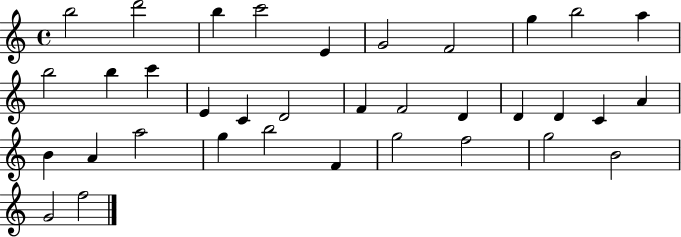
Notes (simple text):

B5/h D6/h B5/q C6/h E4/q G4/h F4/h G5/q B5/h A5/q B5/h B5/q C6/q E4/q C4/q D4/h F4/q F4/h D4/q D4/q D4/q C4/q A4/q B4/q A4/q A5/h G5/q B5/h F4/q G5/h F5/h G5/h B4/h G4/h F5/h